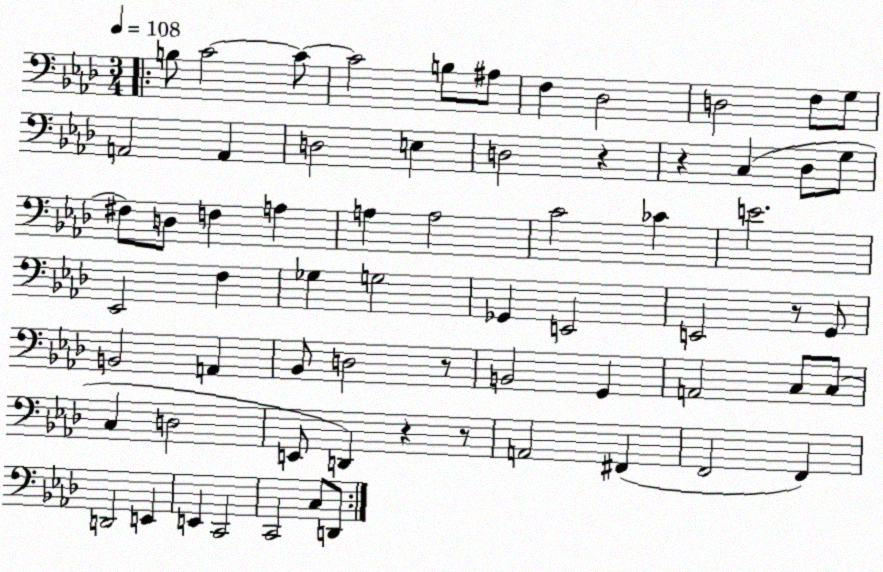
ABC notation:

X:1
T:
M:3/4
L:1/8
Q:1/4=108
K:Ab clef=bass
|: =B, C4- C- | C4 =B, ^A, | F,2 D,4 | =D,4 F, G, |
=A,,4 =A,,2 | =D,4 =E,2 | =D,4 z2 | z2 (C,2 D, G, |
^F,) =D, =F,2 =A,2 | =A,2 =A,4 | C4 _C2 | =E6 |
E,,4 F,2 | _G,2 =G,4 | _G,,2 =E,,4 | =E,,4 z G,, |
=B,,4 =A,,2 | B,, =D,4 z | =B,,4 G,,2 | =A,,4 C, (C, |
C,2 =D,4 | =E,, =D,,2) z2 z | =A,,4 (^F,,2 | F,,4 F,,2) |
=D,,4 =E,,2 | =E,,2 C,,4 | C,,4 C, =D,, :|